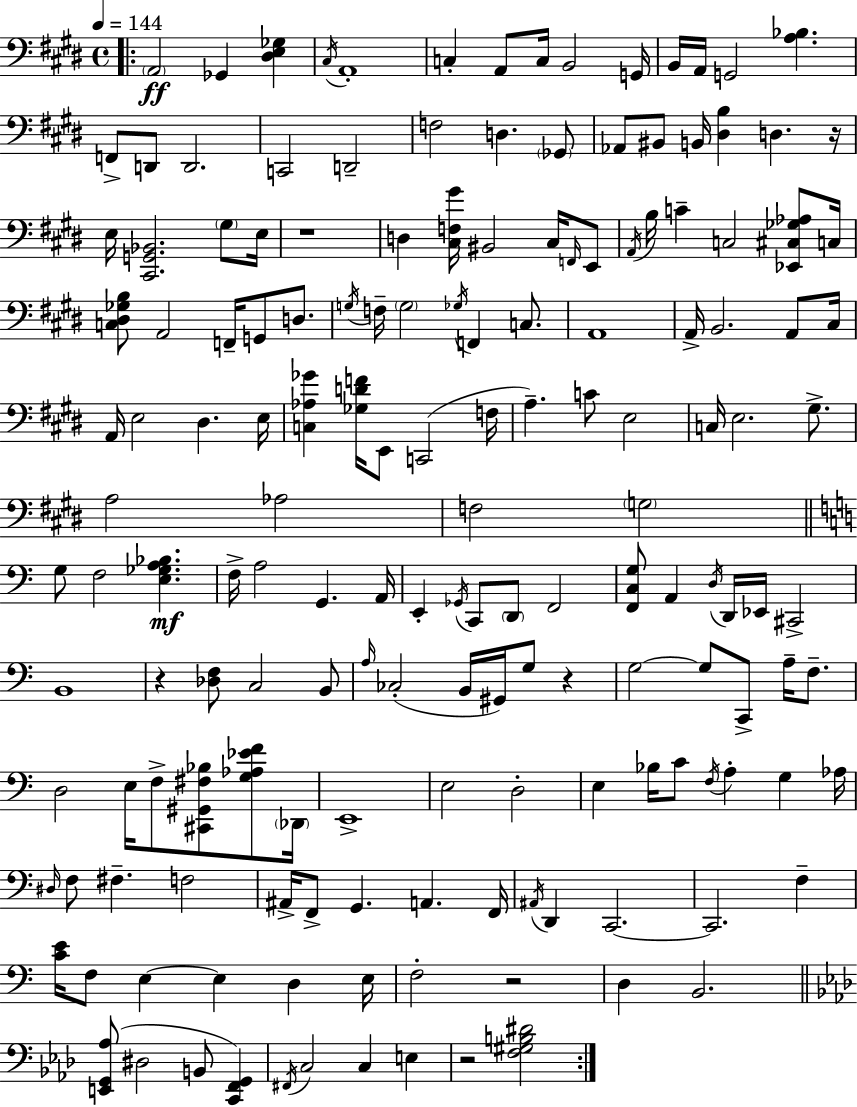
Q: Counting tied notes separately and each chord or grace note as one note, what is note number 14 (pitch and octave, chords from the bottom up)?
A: [A3,Bb3]